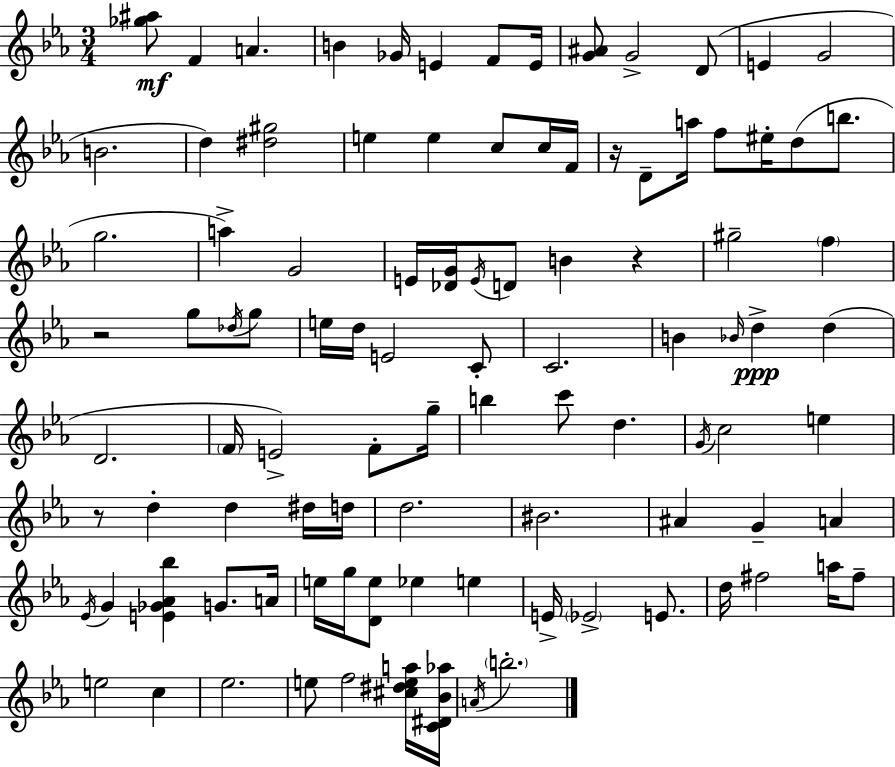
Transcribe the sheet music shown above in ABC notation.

X:1
T:
M:3/4
L:1/8
K:Cm
!mf![_g^a] F2 =A3 | =B2 _G/2 =E2 F =E/2 | [G^A] !accent!G4 (D | =E2 G4 |
=B6 | d2) [^d^g]4 | =e2 =e2 c c/2 F/2 | z/2 !tenuto!D =a/2 f .^e/2 (d =b3/2 |
g6 | !accent!=a2) G4 | =E/2 [_DG]/2 {/=E/2} =D =B2 z2 | !tenuto!^g4 f2 |
z4 g {/_d/2} g | =e/2 d/2 =E4 .C | C6 | =B2 {_B/2} !ppp!!accent!d2 (d2 |
D6 | F/2 !accent!=E4) .F !tenuto!g/2 | =b2 c' d3 | {/G/2} c4 =e2 |
z .d2 d2 ^d/2 =d/2 | d6 | ^B6 | ^A2 !tenuto!G2 =A2 |
{/E/2} G2 [=E_GAb]2 =G3/2 =A/2 | =e/2 g/2 [D=e] _e2 =e2 | !accent!=E/2 !accent!_E4 =E3/2 | d/2 ^f4 =a/2 !tenuto!^f |
=e4 c2 | e6 | =e f4 [^c^d=e=a]/2 [=C^DB_a]/2 | {/=A/2} .=b6 |]